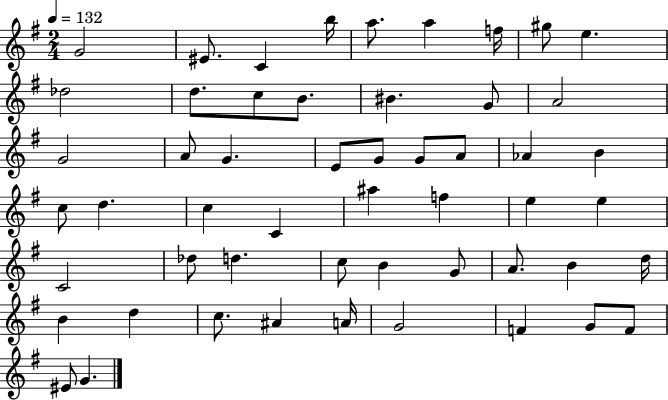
G4/h E#4/e. C4/q B5/s A5/e. A5/q F5/s G#5/e E5/q. Db5/h D5/e. C5/e B4/e. B#4/q. G4/e A4/h G4/h A4/e G4/q. E4/e G4/e G4/e A4/e Ab4/q B4/q C5/e D5/q. C5/q C4/q A#5/q F5/q E5/q E5/q C4/h Db5/e D5/q. C5/e B4/q G4/e A4/e. B4/q D5/s B4/q D5/q C5/e. A#4/q A4/s G4/h F4/q G4/e F4/e E#4/e G4/q.